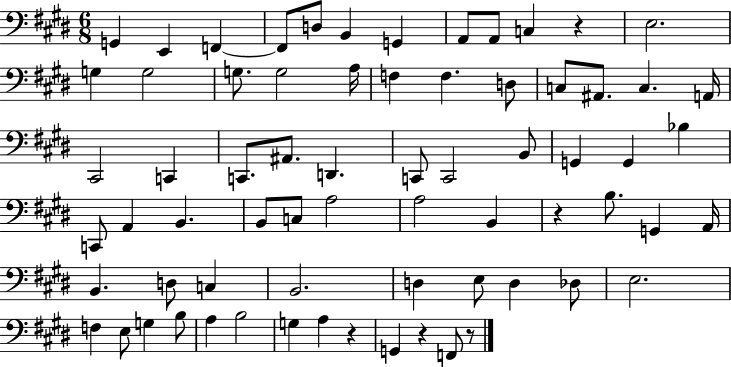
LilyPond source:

{
  \clef bass
  \numericTimeSignature
  \time 6/8
  \key e \major
  g,4 e,4 f,4~ | f,8 d8 b,4 g,4 | a,8 a,8 c4 r4 | e2. | \break g4 g2 | g8. g2 a16 | f4 f4. d8 | c8 ais,8. c4. a,16 | \break cis,2 c,4 | c,8. ais,8. d,4. | c,8 c,2 b,8 | g,4 g,4 bes4 | \break c,8 a,4 b,4. | b,8 c8 a2 | a2 b,4 | r4 b8. g,4 a,16 | \break b,4. d8 c4 | b,2. | d4 e8 d4 des8 | e2. | \break f4 e8 g4 b8 | a4 b2 | g4 a4 r4 | g,4 r4 f,8 r8 | \break \bar "|."
}